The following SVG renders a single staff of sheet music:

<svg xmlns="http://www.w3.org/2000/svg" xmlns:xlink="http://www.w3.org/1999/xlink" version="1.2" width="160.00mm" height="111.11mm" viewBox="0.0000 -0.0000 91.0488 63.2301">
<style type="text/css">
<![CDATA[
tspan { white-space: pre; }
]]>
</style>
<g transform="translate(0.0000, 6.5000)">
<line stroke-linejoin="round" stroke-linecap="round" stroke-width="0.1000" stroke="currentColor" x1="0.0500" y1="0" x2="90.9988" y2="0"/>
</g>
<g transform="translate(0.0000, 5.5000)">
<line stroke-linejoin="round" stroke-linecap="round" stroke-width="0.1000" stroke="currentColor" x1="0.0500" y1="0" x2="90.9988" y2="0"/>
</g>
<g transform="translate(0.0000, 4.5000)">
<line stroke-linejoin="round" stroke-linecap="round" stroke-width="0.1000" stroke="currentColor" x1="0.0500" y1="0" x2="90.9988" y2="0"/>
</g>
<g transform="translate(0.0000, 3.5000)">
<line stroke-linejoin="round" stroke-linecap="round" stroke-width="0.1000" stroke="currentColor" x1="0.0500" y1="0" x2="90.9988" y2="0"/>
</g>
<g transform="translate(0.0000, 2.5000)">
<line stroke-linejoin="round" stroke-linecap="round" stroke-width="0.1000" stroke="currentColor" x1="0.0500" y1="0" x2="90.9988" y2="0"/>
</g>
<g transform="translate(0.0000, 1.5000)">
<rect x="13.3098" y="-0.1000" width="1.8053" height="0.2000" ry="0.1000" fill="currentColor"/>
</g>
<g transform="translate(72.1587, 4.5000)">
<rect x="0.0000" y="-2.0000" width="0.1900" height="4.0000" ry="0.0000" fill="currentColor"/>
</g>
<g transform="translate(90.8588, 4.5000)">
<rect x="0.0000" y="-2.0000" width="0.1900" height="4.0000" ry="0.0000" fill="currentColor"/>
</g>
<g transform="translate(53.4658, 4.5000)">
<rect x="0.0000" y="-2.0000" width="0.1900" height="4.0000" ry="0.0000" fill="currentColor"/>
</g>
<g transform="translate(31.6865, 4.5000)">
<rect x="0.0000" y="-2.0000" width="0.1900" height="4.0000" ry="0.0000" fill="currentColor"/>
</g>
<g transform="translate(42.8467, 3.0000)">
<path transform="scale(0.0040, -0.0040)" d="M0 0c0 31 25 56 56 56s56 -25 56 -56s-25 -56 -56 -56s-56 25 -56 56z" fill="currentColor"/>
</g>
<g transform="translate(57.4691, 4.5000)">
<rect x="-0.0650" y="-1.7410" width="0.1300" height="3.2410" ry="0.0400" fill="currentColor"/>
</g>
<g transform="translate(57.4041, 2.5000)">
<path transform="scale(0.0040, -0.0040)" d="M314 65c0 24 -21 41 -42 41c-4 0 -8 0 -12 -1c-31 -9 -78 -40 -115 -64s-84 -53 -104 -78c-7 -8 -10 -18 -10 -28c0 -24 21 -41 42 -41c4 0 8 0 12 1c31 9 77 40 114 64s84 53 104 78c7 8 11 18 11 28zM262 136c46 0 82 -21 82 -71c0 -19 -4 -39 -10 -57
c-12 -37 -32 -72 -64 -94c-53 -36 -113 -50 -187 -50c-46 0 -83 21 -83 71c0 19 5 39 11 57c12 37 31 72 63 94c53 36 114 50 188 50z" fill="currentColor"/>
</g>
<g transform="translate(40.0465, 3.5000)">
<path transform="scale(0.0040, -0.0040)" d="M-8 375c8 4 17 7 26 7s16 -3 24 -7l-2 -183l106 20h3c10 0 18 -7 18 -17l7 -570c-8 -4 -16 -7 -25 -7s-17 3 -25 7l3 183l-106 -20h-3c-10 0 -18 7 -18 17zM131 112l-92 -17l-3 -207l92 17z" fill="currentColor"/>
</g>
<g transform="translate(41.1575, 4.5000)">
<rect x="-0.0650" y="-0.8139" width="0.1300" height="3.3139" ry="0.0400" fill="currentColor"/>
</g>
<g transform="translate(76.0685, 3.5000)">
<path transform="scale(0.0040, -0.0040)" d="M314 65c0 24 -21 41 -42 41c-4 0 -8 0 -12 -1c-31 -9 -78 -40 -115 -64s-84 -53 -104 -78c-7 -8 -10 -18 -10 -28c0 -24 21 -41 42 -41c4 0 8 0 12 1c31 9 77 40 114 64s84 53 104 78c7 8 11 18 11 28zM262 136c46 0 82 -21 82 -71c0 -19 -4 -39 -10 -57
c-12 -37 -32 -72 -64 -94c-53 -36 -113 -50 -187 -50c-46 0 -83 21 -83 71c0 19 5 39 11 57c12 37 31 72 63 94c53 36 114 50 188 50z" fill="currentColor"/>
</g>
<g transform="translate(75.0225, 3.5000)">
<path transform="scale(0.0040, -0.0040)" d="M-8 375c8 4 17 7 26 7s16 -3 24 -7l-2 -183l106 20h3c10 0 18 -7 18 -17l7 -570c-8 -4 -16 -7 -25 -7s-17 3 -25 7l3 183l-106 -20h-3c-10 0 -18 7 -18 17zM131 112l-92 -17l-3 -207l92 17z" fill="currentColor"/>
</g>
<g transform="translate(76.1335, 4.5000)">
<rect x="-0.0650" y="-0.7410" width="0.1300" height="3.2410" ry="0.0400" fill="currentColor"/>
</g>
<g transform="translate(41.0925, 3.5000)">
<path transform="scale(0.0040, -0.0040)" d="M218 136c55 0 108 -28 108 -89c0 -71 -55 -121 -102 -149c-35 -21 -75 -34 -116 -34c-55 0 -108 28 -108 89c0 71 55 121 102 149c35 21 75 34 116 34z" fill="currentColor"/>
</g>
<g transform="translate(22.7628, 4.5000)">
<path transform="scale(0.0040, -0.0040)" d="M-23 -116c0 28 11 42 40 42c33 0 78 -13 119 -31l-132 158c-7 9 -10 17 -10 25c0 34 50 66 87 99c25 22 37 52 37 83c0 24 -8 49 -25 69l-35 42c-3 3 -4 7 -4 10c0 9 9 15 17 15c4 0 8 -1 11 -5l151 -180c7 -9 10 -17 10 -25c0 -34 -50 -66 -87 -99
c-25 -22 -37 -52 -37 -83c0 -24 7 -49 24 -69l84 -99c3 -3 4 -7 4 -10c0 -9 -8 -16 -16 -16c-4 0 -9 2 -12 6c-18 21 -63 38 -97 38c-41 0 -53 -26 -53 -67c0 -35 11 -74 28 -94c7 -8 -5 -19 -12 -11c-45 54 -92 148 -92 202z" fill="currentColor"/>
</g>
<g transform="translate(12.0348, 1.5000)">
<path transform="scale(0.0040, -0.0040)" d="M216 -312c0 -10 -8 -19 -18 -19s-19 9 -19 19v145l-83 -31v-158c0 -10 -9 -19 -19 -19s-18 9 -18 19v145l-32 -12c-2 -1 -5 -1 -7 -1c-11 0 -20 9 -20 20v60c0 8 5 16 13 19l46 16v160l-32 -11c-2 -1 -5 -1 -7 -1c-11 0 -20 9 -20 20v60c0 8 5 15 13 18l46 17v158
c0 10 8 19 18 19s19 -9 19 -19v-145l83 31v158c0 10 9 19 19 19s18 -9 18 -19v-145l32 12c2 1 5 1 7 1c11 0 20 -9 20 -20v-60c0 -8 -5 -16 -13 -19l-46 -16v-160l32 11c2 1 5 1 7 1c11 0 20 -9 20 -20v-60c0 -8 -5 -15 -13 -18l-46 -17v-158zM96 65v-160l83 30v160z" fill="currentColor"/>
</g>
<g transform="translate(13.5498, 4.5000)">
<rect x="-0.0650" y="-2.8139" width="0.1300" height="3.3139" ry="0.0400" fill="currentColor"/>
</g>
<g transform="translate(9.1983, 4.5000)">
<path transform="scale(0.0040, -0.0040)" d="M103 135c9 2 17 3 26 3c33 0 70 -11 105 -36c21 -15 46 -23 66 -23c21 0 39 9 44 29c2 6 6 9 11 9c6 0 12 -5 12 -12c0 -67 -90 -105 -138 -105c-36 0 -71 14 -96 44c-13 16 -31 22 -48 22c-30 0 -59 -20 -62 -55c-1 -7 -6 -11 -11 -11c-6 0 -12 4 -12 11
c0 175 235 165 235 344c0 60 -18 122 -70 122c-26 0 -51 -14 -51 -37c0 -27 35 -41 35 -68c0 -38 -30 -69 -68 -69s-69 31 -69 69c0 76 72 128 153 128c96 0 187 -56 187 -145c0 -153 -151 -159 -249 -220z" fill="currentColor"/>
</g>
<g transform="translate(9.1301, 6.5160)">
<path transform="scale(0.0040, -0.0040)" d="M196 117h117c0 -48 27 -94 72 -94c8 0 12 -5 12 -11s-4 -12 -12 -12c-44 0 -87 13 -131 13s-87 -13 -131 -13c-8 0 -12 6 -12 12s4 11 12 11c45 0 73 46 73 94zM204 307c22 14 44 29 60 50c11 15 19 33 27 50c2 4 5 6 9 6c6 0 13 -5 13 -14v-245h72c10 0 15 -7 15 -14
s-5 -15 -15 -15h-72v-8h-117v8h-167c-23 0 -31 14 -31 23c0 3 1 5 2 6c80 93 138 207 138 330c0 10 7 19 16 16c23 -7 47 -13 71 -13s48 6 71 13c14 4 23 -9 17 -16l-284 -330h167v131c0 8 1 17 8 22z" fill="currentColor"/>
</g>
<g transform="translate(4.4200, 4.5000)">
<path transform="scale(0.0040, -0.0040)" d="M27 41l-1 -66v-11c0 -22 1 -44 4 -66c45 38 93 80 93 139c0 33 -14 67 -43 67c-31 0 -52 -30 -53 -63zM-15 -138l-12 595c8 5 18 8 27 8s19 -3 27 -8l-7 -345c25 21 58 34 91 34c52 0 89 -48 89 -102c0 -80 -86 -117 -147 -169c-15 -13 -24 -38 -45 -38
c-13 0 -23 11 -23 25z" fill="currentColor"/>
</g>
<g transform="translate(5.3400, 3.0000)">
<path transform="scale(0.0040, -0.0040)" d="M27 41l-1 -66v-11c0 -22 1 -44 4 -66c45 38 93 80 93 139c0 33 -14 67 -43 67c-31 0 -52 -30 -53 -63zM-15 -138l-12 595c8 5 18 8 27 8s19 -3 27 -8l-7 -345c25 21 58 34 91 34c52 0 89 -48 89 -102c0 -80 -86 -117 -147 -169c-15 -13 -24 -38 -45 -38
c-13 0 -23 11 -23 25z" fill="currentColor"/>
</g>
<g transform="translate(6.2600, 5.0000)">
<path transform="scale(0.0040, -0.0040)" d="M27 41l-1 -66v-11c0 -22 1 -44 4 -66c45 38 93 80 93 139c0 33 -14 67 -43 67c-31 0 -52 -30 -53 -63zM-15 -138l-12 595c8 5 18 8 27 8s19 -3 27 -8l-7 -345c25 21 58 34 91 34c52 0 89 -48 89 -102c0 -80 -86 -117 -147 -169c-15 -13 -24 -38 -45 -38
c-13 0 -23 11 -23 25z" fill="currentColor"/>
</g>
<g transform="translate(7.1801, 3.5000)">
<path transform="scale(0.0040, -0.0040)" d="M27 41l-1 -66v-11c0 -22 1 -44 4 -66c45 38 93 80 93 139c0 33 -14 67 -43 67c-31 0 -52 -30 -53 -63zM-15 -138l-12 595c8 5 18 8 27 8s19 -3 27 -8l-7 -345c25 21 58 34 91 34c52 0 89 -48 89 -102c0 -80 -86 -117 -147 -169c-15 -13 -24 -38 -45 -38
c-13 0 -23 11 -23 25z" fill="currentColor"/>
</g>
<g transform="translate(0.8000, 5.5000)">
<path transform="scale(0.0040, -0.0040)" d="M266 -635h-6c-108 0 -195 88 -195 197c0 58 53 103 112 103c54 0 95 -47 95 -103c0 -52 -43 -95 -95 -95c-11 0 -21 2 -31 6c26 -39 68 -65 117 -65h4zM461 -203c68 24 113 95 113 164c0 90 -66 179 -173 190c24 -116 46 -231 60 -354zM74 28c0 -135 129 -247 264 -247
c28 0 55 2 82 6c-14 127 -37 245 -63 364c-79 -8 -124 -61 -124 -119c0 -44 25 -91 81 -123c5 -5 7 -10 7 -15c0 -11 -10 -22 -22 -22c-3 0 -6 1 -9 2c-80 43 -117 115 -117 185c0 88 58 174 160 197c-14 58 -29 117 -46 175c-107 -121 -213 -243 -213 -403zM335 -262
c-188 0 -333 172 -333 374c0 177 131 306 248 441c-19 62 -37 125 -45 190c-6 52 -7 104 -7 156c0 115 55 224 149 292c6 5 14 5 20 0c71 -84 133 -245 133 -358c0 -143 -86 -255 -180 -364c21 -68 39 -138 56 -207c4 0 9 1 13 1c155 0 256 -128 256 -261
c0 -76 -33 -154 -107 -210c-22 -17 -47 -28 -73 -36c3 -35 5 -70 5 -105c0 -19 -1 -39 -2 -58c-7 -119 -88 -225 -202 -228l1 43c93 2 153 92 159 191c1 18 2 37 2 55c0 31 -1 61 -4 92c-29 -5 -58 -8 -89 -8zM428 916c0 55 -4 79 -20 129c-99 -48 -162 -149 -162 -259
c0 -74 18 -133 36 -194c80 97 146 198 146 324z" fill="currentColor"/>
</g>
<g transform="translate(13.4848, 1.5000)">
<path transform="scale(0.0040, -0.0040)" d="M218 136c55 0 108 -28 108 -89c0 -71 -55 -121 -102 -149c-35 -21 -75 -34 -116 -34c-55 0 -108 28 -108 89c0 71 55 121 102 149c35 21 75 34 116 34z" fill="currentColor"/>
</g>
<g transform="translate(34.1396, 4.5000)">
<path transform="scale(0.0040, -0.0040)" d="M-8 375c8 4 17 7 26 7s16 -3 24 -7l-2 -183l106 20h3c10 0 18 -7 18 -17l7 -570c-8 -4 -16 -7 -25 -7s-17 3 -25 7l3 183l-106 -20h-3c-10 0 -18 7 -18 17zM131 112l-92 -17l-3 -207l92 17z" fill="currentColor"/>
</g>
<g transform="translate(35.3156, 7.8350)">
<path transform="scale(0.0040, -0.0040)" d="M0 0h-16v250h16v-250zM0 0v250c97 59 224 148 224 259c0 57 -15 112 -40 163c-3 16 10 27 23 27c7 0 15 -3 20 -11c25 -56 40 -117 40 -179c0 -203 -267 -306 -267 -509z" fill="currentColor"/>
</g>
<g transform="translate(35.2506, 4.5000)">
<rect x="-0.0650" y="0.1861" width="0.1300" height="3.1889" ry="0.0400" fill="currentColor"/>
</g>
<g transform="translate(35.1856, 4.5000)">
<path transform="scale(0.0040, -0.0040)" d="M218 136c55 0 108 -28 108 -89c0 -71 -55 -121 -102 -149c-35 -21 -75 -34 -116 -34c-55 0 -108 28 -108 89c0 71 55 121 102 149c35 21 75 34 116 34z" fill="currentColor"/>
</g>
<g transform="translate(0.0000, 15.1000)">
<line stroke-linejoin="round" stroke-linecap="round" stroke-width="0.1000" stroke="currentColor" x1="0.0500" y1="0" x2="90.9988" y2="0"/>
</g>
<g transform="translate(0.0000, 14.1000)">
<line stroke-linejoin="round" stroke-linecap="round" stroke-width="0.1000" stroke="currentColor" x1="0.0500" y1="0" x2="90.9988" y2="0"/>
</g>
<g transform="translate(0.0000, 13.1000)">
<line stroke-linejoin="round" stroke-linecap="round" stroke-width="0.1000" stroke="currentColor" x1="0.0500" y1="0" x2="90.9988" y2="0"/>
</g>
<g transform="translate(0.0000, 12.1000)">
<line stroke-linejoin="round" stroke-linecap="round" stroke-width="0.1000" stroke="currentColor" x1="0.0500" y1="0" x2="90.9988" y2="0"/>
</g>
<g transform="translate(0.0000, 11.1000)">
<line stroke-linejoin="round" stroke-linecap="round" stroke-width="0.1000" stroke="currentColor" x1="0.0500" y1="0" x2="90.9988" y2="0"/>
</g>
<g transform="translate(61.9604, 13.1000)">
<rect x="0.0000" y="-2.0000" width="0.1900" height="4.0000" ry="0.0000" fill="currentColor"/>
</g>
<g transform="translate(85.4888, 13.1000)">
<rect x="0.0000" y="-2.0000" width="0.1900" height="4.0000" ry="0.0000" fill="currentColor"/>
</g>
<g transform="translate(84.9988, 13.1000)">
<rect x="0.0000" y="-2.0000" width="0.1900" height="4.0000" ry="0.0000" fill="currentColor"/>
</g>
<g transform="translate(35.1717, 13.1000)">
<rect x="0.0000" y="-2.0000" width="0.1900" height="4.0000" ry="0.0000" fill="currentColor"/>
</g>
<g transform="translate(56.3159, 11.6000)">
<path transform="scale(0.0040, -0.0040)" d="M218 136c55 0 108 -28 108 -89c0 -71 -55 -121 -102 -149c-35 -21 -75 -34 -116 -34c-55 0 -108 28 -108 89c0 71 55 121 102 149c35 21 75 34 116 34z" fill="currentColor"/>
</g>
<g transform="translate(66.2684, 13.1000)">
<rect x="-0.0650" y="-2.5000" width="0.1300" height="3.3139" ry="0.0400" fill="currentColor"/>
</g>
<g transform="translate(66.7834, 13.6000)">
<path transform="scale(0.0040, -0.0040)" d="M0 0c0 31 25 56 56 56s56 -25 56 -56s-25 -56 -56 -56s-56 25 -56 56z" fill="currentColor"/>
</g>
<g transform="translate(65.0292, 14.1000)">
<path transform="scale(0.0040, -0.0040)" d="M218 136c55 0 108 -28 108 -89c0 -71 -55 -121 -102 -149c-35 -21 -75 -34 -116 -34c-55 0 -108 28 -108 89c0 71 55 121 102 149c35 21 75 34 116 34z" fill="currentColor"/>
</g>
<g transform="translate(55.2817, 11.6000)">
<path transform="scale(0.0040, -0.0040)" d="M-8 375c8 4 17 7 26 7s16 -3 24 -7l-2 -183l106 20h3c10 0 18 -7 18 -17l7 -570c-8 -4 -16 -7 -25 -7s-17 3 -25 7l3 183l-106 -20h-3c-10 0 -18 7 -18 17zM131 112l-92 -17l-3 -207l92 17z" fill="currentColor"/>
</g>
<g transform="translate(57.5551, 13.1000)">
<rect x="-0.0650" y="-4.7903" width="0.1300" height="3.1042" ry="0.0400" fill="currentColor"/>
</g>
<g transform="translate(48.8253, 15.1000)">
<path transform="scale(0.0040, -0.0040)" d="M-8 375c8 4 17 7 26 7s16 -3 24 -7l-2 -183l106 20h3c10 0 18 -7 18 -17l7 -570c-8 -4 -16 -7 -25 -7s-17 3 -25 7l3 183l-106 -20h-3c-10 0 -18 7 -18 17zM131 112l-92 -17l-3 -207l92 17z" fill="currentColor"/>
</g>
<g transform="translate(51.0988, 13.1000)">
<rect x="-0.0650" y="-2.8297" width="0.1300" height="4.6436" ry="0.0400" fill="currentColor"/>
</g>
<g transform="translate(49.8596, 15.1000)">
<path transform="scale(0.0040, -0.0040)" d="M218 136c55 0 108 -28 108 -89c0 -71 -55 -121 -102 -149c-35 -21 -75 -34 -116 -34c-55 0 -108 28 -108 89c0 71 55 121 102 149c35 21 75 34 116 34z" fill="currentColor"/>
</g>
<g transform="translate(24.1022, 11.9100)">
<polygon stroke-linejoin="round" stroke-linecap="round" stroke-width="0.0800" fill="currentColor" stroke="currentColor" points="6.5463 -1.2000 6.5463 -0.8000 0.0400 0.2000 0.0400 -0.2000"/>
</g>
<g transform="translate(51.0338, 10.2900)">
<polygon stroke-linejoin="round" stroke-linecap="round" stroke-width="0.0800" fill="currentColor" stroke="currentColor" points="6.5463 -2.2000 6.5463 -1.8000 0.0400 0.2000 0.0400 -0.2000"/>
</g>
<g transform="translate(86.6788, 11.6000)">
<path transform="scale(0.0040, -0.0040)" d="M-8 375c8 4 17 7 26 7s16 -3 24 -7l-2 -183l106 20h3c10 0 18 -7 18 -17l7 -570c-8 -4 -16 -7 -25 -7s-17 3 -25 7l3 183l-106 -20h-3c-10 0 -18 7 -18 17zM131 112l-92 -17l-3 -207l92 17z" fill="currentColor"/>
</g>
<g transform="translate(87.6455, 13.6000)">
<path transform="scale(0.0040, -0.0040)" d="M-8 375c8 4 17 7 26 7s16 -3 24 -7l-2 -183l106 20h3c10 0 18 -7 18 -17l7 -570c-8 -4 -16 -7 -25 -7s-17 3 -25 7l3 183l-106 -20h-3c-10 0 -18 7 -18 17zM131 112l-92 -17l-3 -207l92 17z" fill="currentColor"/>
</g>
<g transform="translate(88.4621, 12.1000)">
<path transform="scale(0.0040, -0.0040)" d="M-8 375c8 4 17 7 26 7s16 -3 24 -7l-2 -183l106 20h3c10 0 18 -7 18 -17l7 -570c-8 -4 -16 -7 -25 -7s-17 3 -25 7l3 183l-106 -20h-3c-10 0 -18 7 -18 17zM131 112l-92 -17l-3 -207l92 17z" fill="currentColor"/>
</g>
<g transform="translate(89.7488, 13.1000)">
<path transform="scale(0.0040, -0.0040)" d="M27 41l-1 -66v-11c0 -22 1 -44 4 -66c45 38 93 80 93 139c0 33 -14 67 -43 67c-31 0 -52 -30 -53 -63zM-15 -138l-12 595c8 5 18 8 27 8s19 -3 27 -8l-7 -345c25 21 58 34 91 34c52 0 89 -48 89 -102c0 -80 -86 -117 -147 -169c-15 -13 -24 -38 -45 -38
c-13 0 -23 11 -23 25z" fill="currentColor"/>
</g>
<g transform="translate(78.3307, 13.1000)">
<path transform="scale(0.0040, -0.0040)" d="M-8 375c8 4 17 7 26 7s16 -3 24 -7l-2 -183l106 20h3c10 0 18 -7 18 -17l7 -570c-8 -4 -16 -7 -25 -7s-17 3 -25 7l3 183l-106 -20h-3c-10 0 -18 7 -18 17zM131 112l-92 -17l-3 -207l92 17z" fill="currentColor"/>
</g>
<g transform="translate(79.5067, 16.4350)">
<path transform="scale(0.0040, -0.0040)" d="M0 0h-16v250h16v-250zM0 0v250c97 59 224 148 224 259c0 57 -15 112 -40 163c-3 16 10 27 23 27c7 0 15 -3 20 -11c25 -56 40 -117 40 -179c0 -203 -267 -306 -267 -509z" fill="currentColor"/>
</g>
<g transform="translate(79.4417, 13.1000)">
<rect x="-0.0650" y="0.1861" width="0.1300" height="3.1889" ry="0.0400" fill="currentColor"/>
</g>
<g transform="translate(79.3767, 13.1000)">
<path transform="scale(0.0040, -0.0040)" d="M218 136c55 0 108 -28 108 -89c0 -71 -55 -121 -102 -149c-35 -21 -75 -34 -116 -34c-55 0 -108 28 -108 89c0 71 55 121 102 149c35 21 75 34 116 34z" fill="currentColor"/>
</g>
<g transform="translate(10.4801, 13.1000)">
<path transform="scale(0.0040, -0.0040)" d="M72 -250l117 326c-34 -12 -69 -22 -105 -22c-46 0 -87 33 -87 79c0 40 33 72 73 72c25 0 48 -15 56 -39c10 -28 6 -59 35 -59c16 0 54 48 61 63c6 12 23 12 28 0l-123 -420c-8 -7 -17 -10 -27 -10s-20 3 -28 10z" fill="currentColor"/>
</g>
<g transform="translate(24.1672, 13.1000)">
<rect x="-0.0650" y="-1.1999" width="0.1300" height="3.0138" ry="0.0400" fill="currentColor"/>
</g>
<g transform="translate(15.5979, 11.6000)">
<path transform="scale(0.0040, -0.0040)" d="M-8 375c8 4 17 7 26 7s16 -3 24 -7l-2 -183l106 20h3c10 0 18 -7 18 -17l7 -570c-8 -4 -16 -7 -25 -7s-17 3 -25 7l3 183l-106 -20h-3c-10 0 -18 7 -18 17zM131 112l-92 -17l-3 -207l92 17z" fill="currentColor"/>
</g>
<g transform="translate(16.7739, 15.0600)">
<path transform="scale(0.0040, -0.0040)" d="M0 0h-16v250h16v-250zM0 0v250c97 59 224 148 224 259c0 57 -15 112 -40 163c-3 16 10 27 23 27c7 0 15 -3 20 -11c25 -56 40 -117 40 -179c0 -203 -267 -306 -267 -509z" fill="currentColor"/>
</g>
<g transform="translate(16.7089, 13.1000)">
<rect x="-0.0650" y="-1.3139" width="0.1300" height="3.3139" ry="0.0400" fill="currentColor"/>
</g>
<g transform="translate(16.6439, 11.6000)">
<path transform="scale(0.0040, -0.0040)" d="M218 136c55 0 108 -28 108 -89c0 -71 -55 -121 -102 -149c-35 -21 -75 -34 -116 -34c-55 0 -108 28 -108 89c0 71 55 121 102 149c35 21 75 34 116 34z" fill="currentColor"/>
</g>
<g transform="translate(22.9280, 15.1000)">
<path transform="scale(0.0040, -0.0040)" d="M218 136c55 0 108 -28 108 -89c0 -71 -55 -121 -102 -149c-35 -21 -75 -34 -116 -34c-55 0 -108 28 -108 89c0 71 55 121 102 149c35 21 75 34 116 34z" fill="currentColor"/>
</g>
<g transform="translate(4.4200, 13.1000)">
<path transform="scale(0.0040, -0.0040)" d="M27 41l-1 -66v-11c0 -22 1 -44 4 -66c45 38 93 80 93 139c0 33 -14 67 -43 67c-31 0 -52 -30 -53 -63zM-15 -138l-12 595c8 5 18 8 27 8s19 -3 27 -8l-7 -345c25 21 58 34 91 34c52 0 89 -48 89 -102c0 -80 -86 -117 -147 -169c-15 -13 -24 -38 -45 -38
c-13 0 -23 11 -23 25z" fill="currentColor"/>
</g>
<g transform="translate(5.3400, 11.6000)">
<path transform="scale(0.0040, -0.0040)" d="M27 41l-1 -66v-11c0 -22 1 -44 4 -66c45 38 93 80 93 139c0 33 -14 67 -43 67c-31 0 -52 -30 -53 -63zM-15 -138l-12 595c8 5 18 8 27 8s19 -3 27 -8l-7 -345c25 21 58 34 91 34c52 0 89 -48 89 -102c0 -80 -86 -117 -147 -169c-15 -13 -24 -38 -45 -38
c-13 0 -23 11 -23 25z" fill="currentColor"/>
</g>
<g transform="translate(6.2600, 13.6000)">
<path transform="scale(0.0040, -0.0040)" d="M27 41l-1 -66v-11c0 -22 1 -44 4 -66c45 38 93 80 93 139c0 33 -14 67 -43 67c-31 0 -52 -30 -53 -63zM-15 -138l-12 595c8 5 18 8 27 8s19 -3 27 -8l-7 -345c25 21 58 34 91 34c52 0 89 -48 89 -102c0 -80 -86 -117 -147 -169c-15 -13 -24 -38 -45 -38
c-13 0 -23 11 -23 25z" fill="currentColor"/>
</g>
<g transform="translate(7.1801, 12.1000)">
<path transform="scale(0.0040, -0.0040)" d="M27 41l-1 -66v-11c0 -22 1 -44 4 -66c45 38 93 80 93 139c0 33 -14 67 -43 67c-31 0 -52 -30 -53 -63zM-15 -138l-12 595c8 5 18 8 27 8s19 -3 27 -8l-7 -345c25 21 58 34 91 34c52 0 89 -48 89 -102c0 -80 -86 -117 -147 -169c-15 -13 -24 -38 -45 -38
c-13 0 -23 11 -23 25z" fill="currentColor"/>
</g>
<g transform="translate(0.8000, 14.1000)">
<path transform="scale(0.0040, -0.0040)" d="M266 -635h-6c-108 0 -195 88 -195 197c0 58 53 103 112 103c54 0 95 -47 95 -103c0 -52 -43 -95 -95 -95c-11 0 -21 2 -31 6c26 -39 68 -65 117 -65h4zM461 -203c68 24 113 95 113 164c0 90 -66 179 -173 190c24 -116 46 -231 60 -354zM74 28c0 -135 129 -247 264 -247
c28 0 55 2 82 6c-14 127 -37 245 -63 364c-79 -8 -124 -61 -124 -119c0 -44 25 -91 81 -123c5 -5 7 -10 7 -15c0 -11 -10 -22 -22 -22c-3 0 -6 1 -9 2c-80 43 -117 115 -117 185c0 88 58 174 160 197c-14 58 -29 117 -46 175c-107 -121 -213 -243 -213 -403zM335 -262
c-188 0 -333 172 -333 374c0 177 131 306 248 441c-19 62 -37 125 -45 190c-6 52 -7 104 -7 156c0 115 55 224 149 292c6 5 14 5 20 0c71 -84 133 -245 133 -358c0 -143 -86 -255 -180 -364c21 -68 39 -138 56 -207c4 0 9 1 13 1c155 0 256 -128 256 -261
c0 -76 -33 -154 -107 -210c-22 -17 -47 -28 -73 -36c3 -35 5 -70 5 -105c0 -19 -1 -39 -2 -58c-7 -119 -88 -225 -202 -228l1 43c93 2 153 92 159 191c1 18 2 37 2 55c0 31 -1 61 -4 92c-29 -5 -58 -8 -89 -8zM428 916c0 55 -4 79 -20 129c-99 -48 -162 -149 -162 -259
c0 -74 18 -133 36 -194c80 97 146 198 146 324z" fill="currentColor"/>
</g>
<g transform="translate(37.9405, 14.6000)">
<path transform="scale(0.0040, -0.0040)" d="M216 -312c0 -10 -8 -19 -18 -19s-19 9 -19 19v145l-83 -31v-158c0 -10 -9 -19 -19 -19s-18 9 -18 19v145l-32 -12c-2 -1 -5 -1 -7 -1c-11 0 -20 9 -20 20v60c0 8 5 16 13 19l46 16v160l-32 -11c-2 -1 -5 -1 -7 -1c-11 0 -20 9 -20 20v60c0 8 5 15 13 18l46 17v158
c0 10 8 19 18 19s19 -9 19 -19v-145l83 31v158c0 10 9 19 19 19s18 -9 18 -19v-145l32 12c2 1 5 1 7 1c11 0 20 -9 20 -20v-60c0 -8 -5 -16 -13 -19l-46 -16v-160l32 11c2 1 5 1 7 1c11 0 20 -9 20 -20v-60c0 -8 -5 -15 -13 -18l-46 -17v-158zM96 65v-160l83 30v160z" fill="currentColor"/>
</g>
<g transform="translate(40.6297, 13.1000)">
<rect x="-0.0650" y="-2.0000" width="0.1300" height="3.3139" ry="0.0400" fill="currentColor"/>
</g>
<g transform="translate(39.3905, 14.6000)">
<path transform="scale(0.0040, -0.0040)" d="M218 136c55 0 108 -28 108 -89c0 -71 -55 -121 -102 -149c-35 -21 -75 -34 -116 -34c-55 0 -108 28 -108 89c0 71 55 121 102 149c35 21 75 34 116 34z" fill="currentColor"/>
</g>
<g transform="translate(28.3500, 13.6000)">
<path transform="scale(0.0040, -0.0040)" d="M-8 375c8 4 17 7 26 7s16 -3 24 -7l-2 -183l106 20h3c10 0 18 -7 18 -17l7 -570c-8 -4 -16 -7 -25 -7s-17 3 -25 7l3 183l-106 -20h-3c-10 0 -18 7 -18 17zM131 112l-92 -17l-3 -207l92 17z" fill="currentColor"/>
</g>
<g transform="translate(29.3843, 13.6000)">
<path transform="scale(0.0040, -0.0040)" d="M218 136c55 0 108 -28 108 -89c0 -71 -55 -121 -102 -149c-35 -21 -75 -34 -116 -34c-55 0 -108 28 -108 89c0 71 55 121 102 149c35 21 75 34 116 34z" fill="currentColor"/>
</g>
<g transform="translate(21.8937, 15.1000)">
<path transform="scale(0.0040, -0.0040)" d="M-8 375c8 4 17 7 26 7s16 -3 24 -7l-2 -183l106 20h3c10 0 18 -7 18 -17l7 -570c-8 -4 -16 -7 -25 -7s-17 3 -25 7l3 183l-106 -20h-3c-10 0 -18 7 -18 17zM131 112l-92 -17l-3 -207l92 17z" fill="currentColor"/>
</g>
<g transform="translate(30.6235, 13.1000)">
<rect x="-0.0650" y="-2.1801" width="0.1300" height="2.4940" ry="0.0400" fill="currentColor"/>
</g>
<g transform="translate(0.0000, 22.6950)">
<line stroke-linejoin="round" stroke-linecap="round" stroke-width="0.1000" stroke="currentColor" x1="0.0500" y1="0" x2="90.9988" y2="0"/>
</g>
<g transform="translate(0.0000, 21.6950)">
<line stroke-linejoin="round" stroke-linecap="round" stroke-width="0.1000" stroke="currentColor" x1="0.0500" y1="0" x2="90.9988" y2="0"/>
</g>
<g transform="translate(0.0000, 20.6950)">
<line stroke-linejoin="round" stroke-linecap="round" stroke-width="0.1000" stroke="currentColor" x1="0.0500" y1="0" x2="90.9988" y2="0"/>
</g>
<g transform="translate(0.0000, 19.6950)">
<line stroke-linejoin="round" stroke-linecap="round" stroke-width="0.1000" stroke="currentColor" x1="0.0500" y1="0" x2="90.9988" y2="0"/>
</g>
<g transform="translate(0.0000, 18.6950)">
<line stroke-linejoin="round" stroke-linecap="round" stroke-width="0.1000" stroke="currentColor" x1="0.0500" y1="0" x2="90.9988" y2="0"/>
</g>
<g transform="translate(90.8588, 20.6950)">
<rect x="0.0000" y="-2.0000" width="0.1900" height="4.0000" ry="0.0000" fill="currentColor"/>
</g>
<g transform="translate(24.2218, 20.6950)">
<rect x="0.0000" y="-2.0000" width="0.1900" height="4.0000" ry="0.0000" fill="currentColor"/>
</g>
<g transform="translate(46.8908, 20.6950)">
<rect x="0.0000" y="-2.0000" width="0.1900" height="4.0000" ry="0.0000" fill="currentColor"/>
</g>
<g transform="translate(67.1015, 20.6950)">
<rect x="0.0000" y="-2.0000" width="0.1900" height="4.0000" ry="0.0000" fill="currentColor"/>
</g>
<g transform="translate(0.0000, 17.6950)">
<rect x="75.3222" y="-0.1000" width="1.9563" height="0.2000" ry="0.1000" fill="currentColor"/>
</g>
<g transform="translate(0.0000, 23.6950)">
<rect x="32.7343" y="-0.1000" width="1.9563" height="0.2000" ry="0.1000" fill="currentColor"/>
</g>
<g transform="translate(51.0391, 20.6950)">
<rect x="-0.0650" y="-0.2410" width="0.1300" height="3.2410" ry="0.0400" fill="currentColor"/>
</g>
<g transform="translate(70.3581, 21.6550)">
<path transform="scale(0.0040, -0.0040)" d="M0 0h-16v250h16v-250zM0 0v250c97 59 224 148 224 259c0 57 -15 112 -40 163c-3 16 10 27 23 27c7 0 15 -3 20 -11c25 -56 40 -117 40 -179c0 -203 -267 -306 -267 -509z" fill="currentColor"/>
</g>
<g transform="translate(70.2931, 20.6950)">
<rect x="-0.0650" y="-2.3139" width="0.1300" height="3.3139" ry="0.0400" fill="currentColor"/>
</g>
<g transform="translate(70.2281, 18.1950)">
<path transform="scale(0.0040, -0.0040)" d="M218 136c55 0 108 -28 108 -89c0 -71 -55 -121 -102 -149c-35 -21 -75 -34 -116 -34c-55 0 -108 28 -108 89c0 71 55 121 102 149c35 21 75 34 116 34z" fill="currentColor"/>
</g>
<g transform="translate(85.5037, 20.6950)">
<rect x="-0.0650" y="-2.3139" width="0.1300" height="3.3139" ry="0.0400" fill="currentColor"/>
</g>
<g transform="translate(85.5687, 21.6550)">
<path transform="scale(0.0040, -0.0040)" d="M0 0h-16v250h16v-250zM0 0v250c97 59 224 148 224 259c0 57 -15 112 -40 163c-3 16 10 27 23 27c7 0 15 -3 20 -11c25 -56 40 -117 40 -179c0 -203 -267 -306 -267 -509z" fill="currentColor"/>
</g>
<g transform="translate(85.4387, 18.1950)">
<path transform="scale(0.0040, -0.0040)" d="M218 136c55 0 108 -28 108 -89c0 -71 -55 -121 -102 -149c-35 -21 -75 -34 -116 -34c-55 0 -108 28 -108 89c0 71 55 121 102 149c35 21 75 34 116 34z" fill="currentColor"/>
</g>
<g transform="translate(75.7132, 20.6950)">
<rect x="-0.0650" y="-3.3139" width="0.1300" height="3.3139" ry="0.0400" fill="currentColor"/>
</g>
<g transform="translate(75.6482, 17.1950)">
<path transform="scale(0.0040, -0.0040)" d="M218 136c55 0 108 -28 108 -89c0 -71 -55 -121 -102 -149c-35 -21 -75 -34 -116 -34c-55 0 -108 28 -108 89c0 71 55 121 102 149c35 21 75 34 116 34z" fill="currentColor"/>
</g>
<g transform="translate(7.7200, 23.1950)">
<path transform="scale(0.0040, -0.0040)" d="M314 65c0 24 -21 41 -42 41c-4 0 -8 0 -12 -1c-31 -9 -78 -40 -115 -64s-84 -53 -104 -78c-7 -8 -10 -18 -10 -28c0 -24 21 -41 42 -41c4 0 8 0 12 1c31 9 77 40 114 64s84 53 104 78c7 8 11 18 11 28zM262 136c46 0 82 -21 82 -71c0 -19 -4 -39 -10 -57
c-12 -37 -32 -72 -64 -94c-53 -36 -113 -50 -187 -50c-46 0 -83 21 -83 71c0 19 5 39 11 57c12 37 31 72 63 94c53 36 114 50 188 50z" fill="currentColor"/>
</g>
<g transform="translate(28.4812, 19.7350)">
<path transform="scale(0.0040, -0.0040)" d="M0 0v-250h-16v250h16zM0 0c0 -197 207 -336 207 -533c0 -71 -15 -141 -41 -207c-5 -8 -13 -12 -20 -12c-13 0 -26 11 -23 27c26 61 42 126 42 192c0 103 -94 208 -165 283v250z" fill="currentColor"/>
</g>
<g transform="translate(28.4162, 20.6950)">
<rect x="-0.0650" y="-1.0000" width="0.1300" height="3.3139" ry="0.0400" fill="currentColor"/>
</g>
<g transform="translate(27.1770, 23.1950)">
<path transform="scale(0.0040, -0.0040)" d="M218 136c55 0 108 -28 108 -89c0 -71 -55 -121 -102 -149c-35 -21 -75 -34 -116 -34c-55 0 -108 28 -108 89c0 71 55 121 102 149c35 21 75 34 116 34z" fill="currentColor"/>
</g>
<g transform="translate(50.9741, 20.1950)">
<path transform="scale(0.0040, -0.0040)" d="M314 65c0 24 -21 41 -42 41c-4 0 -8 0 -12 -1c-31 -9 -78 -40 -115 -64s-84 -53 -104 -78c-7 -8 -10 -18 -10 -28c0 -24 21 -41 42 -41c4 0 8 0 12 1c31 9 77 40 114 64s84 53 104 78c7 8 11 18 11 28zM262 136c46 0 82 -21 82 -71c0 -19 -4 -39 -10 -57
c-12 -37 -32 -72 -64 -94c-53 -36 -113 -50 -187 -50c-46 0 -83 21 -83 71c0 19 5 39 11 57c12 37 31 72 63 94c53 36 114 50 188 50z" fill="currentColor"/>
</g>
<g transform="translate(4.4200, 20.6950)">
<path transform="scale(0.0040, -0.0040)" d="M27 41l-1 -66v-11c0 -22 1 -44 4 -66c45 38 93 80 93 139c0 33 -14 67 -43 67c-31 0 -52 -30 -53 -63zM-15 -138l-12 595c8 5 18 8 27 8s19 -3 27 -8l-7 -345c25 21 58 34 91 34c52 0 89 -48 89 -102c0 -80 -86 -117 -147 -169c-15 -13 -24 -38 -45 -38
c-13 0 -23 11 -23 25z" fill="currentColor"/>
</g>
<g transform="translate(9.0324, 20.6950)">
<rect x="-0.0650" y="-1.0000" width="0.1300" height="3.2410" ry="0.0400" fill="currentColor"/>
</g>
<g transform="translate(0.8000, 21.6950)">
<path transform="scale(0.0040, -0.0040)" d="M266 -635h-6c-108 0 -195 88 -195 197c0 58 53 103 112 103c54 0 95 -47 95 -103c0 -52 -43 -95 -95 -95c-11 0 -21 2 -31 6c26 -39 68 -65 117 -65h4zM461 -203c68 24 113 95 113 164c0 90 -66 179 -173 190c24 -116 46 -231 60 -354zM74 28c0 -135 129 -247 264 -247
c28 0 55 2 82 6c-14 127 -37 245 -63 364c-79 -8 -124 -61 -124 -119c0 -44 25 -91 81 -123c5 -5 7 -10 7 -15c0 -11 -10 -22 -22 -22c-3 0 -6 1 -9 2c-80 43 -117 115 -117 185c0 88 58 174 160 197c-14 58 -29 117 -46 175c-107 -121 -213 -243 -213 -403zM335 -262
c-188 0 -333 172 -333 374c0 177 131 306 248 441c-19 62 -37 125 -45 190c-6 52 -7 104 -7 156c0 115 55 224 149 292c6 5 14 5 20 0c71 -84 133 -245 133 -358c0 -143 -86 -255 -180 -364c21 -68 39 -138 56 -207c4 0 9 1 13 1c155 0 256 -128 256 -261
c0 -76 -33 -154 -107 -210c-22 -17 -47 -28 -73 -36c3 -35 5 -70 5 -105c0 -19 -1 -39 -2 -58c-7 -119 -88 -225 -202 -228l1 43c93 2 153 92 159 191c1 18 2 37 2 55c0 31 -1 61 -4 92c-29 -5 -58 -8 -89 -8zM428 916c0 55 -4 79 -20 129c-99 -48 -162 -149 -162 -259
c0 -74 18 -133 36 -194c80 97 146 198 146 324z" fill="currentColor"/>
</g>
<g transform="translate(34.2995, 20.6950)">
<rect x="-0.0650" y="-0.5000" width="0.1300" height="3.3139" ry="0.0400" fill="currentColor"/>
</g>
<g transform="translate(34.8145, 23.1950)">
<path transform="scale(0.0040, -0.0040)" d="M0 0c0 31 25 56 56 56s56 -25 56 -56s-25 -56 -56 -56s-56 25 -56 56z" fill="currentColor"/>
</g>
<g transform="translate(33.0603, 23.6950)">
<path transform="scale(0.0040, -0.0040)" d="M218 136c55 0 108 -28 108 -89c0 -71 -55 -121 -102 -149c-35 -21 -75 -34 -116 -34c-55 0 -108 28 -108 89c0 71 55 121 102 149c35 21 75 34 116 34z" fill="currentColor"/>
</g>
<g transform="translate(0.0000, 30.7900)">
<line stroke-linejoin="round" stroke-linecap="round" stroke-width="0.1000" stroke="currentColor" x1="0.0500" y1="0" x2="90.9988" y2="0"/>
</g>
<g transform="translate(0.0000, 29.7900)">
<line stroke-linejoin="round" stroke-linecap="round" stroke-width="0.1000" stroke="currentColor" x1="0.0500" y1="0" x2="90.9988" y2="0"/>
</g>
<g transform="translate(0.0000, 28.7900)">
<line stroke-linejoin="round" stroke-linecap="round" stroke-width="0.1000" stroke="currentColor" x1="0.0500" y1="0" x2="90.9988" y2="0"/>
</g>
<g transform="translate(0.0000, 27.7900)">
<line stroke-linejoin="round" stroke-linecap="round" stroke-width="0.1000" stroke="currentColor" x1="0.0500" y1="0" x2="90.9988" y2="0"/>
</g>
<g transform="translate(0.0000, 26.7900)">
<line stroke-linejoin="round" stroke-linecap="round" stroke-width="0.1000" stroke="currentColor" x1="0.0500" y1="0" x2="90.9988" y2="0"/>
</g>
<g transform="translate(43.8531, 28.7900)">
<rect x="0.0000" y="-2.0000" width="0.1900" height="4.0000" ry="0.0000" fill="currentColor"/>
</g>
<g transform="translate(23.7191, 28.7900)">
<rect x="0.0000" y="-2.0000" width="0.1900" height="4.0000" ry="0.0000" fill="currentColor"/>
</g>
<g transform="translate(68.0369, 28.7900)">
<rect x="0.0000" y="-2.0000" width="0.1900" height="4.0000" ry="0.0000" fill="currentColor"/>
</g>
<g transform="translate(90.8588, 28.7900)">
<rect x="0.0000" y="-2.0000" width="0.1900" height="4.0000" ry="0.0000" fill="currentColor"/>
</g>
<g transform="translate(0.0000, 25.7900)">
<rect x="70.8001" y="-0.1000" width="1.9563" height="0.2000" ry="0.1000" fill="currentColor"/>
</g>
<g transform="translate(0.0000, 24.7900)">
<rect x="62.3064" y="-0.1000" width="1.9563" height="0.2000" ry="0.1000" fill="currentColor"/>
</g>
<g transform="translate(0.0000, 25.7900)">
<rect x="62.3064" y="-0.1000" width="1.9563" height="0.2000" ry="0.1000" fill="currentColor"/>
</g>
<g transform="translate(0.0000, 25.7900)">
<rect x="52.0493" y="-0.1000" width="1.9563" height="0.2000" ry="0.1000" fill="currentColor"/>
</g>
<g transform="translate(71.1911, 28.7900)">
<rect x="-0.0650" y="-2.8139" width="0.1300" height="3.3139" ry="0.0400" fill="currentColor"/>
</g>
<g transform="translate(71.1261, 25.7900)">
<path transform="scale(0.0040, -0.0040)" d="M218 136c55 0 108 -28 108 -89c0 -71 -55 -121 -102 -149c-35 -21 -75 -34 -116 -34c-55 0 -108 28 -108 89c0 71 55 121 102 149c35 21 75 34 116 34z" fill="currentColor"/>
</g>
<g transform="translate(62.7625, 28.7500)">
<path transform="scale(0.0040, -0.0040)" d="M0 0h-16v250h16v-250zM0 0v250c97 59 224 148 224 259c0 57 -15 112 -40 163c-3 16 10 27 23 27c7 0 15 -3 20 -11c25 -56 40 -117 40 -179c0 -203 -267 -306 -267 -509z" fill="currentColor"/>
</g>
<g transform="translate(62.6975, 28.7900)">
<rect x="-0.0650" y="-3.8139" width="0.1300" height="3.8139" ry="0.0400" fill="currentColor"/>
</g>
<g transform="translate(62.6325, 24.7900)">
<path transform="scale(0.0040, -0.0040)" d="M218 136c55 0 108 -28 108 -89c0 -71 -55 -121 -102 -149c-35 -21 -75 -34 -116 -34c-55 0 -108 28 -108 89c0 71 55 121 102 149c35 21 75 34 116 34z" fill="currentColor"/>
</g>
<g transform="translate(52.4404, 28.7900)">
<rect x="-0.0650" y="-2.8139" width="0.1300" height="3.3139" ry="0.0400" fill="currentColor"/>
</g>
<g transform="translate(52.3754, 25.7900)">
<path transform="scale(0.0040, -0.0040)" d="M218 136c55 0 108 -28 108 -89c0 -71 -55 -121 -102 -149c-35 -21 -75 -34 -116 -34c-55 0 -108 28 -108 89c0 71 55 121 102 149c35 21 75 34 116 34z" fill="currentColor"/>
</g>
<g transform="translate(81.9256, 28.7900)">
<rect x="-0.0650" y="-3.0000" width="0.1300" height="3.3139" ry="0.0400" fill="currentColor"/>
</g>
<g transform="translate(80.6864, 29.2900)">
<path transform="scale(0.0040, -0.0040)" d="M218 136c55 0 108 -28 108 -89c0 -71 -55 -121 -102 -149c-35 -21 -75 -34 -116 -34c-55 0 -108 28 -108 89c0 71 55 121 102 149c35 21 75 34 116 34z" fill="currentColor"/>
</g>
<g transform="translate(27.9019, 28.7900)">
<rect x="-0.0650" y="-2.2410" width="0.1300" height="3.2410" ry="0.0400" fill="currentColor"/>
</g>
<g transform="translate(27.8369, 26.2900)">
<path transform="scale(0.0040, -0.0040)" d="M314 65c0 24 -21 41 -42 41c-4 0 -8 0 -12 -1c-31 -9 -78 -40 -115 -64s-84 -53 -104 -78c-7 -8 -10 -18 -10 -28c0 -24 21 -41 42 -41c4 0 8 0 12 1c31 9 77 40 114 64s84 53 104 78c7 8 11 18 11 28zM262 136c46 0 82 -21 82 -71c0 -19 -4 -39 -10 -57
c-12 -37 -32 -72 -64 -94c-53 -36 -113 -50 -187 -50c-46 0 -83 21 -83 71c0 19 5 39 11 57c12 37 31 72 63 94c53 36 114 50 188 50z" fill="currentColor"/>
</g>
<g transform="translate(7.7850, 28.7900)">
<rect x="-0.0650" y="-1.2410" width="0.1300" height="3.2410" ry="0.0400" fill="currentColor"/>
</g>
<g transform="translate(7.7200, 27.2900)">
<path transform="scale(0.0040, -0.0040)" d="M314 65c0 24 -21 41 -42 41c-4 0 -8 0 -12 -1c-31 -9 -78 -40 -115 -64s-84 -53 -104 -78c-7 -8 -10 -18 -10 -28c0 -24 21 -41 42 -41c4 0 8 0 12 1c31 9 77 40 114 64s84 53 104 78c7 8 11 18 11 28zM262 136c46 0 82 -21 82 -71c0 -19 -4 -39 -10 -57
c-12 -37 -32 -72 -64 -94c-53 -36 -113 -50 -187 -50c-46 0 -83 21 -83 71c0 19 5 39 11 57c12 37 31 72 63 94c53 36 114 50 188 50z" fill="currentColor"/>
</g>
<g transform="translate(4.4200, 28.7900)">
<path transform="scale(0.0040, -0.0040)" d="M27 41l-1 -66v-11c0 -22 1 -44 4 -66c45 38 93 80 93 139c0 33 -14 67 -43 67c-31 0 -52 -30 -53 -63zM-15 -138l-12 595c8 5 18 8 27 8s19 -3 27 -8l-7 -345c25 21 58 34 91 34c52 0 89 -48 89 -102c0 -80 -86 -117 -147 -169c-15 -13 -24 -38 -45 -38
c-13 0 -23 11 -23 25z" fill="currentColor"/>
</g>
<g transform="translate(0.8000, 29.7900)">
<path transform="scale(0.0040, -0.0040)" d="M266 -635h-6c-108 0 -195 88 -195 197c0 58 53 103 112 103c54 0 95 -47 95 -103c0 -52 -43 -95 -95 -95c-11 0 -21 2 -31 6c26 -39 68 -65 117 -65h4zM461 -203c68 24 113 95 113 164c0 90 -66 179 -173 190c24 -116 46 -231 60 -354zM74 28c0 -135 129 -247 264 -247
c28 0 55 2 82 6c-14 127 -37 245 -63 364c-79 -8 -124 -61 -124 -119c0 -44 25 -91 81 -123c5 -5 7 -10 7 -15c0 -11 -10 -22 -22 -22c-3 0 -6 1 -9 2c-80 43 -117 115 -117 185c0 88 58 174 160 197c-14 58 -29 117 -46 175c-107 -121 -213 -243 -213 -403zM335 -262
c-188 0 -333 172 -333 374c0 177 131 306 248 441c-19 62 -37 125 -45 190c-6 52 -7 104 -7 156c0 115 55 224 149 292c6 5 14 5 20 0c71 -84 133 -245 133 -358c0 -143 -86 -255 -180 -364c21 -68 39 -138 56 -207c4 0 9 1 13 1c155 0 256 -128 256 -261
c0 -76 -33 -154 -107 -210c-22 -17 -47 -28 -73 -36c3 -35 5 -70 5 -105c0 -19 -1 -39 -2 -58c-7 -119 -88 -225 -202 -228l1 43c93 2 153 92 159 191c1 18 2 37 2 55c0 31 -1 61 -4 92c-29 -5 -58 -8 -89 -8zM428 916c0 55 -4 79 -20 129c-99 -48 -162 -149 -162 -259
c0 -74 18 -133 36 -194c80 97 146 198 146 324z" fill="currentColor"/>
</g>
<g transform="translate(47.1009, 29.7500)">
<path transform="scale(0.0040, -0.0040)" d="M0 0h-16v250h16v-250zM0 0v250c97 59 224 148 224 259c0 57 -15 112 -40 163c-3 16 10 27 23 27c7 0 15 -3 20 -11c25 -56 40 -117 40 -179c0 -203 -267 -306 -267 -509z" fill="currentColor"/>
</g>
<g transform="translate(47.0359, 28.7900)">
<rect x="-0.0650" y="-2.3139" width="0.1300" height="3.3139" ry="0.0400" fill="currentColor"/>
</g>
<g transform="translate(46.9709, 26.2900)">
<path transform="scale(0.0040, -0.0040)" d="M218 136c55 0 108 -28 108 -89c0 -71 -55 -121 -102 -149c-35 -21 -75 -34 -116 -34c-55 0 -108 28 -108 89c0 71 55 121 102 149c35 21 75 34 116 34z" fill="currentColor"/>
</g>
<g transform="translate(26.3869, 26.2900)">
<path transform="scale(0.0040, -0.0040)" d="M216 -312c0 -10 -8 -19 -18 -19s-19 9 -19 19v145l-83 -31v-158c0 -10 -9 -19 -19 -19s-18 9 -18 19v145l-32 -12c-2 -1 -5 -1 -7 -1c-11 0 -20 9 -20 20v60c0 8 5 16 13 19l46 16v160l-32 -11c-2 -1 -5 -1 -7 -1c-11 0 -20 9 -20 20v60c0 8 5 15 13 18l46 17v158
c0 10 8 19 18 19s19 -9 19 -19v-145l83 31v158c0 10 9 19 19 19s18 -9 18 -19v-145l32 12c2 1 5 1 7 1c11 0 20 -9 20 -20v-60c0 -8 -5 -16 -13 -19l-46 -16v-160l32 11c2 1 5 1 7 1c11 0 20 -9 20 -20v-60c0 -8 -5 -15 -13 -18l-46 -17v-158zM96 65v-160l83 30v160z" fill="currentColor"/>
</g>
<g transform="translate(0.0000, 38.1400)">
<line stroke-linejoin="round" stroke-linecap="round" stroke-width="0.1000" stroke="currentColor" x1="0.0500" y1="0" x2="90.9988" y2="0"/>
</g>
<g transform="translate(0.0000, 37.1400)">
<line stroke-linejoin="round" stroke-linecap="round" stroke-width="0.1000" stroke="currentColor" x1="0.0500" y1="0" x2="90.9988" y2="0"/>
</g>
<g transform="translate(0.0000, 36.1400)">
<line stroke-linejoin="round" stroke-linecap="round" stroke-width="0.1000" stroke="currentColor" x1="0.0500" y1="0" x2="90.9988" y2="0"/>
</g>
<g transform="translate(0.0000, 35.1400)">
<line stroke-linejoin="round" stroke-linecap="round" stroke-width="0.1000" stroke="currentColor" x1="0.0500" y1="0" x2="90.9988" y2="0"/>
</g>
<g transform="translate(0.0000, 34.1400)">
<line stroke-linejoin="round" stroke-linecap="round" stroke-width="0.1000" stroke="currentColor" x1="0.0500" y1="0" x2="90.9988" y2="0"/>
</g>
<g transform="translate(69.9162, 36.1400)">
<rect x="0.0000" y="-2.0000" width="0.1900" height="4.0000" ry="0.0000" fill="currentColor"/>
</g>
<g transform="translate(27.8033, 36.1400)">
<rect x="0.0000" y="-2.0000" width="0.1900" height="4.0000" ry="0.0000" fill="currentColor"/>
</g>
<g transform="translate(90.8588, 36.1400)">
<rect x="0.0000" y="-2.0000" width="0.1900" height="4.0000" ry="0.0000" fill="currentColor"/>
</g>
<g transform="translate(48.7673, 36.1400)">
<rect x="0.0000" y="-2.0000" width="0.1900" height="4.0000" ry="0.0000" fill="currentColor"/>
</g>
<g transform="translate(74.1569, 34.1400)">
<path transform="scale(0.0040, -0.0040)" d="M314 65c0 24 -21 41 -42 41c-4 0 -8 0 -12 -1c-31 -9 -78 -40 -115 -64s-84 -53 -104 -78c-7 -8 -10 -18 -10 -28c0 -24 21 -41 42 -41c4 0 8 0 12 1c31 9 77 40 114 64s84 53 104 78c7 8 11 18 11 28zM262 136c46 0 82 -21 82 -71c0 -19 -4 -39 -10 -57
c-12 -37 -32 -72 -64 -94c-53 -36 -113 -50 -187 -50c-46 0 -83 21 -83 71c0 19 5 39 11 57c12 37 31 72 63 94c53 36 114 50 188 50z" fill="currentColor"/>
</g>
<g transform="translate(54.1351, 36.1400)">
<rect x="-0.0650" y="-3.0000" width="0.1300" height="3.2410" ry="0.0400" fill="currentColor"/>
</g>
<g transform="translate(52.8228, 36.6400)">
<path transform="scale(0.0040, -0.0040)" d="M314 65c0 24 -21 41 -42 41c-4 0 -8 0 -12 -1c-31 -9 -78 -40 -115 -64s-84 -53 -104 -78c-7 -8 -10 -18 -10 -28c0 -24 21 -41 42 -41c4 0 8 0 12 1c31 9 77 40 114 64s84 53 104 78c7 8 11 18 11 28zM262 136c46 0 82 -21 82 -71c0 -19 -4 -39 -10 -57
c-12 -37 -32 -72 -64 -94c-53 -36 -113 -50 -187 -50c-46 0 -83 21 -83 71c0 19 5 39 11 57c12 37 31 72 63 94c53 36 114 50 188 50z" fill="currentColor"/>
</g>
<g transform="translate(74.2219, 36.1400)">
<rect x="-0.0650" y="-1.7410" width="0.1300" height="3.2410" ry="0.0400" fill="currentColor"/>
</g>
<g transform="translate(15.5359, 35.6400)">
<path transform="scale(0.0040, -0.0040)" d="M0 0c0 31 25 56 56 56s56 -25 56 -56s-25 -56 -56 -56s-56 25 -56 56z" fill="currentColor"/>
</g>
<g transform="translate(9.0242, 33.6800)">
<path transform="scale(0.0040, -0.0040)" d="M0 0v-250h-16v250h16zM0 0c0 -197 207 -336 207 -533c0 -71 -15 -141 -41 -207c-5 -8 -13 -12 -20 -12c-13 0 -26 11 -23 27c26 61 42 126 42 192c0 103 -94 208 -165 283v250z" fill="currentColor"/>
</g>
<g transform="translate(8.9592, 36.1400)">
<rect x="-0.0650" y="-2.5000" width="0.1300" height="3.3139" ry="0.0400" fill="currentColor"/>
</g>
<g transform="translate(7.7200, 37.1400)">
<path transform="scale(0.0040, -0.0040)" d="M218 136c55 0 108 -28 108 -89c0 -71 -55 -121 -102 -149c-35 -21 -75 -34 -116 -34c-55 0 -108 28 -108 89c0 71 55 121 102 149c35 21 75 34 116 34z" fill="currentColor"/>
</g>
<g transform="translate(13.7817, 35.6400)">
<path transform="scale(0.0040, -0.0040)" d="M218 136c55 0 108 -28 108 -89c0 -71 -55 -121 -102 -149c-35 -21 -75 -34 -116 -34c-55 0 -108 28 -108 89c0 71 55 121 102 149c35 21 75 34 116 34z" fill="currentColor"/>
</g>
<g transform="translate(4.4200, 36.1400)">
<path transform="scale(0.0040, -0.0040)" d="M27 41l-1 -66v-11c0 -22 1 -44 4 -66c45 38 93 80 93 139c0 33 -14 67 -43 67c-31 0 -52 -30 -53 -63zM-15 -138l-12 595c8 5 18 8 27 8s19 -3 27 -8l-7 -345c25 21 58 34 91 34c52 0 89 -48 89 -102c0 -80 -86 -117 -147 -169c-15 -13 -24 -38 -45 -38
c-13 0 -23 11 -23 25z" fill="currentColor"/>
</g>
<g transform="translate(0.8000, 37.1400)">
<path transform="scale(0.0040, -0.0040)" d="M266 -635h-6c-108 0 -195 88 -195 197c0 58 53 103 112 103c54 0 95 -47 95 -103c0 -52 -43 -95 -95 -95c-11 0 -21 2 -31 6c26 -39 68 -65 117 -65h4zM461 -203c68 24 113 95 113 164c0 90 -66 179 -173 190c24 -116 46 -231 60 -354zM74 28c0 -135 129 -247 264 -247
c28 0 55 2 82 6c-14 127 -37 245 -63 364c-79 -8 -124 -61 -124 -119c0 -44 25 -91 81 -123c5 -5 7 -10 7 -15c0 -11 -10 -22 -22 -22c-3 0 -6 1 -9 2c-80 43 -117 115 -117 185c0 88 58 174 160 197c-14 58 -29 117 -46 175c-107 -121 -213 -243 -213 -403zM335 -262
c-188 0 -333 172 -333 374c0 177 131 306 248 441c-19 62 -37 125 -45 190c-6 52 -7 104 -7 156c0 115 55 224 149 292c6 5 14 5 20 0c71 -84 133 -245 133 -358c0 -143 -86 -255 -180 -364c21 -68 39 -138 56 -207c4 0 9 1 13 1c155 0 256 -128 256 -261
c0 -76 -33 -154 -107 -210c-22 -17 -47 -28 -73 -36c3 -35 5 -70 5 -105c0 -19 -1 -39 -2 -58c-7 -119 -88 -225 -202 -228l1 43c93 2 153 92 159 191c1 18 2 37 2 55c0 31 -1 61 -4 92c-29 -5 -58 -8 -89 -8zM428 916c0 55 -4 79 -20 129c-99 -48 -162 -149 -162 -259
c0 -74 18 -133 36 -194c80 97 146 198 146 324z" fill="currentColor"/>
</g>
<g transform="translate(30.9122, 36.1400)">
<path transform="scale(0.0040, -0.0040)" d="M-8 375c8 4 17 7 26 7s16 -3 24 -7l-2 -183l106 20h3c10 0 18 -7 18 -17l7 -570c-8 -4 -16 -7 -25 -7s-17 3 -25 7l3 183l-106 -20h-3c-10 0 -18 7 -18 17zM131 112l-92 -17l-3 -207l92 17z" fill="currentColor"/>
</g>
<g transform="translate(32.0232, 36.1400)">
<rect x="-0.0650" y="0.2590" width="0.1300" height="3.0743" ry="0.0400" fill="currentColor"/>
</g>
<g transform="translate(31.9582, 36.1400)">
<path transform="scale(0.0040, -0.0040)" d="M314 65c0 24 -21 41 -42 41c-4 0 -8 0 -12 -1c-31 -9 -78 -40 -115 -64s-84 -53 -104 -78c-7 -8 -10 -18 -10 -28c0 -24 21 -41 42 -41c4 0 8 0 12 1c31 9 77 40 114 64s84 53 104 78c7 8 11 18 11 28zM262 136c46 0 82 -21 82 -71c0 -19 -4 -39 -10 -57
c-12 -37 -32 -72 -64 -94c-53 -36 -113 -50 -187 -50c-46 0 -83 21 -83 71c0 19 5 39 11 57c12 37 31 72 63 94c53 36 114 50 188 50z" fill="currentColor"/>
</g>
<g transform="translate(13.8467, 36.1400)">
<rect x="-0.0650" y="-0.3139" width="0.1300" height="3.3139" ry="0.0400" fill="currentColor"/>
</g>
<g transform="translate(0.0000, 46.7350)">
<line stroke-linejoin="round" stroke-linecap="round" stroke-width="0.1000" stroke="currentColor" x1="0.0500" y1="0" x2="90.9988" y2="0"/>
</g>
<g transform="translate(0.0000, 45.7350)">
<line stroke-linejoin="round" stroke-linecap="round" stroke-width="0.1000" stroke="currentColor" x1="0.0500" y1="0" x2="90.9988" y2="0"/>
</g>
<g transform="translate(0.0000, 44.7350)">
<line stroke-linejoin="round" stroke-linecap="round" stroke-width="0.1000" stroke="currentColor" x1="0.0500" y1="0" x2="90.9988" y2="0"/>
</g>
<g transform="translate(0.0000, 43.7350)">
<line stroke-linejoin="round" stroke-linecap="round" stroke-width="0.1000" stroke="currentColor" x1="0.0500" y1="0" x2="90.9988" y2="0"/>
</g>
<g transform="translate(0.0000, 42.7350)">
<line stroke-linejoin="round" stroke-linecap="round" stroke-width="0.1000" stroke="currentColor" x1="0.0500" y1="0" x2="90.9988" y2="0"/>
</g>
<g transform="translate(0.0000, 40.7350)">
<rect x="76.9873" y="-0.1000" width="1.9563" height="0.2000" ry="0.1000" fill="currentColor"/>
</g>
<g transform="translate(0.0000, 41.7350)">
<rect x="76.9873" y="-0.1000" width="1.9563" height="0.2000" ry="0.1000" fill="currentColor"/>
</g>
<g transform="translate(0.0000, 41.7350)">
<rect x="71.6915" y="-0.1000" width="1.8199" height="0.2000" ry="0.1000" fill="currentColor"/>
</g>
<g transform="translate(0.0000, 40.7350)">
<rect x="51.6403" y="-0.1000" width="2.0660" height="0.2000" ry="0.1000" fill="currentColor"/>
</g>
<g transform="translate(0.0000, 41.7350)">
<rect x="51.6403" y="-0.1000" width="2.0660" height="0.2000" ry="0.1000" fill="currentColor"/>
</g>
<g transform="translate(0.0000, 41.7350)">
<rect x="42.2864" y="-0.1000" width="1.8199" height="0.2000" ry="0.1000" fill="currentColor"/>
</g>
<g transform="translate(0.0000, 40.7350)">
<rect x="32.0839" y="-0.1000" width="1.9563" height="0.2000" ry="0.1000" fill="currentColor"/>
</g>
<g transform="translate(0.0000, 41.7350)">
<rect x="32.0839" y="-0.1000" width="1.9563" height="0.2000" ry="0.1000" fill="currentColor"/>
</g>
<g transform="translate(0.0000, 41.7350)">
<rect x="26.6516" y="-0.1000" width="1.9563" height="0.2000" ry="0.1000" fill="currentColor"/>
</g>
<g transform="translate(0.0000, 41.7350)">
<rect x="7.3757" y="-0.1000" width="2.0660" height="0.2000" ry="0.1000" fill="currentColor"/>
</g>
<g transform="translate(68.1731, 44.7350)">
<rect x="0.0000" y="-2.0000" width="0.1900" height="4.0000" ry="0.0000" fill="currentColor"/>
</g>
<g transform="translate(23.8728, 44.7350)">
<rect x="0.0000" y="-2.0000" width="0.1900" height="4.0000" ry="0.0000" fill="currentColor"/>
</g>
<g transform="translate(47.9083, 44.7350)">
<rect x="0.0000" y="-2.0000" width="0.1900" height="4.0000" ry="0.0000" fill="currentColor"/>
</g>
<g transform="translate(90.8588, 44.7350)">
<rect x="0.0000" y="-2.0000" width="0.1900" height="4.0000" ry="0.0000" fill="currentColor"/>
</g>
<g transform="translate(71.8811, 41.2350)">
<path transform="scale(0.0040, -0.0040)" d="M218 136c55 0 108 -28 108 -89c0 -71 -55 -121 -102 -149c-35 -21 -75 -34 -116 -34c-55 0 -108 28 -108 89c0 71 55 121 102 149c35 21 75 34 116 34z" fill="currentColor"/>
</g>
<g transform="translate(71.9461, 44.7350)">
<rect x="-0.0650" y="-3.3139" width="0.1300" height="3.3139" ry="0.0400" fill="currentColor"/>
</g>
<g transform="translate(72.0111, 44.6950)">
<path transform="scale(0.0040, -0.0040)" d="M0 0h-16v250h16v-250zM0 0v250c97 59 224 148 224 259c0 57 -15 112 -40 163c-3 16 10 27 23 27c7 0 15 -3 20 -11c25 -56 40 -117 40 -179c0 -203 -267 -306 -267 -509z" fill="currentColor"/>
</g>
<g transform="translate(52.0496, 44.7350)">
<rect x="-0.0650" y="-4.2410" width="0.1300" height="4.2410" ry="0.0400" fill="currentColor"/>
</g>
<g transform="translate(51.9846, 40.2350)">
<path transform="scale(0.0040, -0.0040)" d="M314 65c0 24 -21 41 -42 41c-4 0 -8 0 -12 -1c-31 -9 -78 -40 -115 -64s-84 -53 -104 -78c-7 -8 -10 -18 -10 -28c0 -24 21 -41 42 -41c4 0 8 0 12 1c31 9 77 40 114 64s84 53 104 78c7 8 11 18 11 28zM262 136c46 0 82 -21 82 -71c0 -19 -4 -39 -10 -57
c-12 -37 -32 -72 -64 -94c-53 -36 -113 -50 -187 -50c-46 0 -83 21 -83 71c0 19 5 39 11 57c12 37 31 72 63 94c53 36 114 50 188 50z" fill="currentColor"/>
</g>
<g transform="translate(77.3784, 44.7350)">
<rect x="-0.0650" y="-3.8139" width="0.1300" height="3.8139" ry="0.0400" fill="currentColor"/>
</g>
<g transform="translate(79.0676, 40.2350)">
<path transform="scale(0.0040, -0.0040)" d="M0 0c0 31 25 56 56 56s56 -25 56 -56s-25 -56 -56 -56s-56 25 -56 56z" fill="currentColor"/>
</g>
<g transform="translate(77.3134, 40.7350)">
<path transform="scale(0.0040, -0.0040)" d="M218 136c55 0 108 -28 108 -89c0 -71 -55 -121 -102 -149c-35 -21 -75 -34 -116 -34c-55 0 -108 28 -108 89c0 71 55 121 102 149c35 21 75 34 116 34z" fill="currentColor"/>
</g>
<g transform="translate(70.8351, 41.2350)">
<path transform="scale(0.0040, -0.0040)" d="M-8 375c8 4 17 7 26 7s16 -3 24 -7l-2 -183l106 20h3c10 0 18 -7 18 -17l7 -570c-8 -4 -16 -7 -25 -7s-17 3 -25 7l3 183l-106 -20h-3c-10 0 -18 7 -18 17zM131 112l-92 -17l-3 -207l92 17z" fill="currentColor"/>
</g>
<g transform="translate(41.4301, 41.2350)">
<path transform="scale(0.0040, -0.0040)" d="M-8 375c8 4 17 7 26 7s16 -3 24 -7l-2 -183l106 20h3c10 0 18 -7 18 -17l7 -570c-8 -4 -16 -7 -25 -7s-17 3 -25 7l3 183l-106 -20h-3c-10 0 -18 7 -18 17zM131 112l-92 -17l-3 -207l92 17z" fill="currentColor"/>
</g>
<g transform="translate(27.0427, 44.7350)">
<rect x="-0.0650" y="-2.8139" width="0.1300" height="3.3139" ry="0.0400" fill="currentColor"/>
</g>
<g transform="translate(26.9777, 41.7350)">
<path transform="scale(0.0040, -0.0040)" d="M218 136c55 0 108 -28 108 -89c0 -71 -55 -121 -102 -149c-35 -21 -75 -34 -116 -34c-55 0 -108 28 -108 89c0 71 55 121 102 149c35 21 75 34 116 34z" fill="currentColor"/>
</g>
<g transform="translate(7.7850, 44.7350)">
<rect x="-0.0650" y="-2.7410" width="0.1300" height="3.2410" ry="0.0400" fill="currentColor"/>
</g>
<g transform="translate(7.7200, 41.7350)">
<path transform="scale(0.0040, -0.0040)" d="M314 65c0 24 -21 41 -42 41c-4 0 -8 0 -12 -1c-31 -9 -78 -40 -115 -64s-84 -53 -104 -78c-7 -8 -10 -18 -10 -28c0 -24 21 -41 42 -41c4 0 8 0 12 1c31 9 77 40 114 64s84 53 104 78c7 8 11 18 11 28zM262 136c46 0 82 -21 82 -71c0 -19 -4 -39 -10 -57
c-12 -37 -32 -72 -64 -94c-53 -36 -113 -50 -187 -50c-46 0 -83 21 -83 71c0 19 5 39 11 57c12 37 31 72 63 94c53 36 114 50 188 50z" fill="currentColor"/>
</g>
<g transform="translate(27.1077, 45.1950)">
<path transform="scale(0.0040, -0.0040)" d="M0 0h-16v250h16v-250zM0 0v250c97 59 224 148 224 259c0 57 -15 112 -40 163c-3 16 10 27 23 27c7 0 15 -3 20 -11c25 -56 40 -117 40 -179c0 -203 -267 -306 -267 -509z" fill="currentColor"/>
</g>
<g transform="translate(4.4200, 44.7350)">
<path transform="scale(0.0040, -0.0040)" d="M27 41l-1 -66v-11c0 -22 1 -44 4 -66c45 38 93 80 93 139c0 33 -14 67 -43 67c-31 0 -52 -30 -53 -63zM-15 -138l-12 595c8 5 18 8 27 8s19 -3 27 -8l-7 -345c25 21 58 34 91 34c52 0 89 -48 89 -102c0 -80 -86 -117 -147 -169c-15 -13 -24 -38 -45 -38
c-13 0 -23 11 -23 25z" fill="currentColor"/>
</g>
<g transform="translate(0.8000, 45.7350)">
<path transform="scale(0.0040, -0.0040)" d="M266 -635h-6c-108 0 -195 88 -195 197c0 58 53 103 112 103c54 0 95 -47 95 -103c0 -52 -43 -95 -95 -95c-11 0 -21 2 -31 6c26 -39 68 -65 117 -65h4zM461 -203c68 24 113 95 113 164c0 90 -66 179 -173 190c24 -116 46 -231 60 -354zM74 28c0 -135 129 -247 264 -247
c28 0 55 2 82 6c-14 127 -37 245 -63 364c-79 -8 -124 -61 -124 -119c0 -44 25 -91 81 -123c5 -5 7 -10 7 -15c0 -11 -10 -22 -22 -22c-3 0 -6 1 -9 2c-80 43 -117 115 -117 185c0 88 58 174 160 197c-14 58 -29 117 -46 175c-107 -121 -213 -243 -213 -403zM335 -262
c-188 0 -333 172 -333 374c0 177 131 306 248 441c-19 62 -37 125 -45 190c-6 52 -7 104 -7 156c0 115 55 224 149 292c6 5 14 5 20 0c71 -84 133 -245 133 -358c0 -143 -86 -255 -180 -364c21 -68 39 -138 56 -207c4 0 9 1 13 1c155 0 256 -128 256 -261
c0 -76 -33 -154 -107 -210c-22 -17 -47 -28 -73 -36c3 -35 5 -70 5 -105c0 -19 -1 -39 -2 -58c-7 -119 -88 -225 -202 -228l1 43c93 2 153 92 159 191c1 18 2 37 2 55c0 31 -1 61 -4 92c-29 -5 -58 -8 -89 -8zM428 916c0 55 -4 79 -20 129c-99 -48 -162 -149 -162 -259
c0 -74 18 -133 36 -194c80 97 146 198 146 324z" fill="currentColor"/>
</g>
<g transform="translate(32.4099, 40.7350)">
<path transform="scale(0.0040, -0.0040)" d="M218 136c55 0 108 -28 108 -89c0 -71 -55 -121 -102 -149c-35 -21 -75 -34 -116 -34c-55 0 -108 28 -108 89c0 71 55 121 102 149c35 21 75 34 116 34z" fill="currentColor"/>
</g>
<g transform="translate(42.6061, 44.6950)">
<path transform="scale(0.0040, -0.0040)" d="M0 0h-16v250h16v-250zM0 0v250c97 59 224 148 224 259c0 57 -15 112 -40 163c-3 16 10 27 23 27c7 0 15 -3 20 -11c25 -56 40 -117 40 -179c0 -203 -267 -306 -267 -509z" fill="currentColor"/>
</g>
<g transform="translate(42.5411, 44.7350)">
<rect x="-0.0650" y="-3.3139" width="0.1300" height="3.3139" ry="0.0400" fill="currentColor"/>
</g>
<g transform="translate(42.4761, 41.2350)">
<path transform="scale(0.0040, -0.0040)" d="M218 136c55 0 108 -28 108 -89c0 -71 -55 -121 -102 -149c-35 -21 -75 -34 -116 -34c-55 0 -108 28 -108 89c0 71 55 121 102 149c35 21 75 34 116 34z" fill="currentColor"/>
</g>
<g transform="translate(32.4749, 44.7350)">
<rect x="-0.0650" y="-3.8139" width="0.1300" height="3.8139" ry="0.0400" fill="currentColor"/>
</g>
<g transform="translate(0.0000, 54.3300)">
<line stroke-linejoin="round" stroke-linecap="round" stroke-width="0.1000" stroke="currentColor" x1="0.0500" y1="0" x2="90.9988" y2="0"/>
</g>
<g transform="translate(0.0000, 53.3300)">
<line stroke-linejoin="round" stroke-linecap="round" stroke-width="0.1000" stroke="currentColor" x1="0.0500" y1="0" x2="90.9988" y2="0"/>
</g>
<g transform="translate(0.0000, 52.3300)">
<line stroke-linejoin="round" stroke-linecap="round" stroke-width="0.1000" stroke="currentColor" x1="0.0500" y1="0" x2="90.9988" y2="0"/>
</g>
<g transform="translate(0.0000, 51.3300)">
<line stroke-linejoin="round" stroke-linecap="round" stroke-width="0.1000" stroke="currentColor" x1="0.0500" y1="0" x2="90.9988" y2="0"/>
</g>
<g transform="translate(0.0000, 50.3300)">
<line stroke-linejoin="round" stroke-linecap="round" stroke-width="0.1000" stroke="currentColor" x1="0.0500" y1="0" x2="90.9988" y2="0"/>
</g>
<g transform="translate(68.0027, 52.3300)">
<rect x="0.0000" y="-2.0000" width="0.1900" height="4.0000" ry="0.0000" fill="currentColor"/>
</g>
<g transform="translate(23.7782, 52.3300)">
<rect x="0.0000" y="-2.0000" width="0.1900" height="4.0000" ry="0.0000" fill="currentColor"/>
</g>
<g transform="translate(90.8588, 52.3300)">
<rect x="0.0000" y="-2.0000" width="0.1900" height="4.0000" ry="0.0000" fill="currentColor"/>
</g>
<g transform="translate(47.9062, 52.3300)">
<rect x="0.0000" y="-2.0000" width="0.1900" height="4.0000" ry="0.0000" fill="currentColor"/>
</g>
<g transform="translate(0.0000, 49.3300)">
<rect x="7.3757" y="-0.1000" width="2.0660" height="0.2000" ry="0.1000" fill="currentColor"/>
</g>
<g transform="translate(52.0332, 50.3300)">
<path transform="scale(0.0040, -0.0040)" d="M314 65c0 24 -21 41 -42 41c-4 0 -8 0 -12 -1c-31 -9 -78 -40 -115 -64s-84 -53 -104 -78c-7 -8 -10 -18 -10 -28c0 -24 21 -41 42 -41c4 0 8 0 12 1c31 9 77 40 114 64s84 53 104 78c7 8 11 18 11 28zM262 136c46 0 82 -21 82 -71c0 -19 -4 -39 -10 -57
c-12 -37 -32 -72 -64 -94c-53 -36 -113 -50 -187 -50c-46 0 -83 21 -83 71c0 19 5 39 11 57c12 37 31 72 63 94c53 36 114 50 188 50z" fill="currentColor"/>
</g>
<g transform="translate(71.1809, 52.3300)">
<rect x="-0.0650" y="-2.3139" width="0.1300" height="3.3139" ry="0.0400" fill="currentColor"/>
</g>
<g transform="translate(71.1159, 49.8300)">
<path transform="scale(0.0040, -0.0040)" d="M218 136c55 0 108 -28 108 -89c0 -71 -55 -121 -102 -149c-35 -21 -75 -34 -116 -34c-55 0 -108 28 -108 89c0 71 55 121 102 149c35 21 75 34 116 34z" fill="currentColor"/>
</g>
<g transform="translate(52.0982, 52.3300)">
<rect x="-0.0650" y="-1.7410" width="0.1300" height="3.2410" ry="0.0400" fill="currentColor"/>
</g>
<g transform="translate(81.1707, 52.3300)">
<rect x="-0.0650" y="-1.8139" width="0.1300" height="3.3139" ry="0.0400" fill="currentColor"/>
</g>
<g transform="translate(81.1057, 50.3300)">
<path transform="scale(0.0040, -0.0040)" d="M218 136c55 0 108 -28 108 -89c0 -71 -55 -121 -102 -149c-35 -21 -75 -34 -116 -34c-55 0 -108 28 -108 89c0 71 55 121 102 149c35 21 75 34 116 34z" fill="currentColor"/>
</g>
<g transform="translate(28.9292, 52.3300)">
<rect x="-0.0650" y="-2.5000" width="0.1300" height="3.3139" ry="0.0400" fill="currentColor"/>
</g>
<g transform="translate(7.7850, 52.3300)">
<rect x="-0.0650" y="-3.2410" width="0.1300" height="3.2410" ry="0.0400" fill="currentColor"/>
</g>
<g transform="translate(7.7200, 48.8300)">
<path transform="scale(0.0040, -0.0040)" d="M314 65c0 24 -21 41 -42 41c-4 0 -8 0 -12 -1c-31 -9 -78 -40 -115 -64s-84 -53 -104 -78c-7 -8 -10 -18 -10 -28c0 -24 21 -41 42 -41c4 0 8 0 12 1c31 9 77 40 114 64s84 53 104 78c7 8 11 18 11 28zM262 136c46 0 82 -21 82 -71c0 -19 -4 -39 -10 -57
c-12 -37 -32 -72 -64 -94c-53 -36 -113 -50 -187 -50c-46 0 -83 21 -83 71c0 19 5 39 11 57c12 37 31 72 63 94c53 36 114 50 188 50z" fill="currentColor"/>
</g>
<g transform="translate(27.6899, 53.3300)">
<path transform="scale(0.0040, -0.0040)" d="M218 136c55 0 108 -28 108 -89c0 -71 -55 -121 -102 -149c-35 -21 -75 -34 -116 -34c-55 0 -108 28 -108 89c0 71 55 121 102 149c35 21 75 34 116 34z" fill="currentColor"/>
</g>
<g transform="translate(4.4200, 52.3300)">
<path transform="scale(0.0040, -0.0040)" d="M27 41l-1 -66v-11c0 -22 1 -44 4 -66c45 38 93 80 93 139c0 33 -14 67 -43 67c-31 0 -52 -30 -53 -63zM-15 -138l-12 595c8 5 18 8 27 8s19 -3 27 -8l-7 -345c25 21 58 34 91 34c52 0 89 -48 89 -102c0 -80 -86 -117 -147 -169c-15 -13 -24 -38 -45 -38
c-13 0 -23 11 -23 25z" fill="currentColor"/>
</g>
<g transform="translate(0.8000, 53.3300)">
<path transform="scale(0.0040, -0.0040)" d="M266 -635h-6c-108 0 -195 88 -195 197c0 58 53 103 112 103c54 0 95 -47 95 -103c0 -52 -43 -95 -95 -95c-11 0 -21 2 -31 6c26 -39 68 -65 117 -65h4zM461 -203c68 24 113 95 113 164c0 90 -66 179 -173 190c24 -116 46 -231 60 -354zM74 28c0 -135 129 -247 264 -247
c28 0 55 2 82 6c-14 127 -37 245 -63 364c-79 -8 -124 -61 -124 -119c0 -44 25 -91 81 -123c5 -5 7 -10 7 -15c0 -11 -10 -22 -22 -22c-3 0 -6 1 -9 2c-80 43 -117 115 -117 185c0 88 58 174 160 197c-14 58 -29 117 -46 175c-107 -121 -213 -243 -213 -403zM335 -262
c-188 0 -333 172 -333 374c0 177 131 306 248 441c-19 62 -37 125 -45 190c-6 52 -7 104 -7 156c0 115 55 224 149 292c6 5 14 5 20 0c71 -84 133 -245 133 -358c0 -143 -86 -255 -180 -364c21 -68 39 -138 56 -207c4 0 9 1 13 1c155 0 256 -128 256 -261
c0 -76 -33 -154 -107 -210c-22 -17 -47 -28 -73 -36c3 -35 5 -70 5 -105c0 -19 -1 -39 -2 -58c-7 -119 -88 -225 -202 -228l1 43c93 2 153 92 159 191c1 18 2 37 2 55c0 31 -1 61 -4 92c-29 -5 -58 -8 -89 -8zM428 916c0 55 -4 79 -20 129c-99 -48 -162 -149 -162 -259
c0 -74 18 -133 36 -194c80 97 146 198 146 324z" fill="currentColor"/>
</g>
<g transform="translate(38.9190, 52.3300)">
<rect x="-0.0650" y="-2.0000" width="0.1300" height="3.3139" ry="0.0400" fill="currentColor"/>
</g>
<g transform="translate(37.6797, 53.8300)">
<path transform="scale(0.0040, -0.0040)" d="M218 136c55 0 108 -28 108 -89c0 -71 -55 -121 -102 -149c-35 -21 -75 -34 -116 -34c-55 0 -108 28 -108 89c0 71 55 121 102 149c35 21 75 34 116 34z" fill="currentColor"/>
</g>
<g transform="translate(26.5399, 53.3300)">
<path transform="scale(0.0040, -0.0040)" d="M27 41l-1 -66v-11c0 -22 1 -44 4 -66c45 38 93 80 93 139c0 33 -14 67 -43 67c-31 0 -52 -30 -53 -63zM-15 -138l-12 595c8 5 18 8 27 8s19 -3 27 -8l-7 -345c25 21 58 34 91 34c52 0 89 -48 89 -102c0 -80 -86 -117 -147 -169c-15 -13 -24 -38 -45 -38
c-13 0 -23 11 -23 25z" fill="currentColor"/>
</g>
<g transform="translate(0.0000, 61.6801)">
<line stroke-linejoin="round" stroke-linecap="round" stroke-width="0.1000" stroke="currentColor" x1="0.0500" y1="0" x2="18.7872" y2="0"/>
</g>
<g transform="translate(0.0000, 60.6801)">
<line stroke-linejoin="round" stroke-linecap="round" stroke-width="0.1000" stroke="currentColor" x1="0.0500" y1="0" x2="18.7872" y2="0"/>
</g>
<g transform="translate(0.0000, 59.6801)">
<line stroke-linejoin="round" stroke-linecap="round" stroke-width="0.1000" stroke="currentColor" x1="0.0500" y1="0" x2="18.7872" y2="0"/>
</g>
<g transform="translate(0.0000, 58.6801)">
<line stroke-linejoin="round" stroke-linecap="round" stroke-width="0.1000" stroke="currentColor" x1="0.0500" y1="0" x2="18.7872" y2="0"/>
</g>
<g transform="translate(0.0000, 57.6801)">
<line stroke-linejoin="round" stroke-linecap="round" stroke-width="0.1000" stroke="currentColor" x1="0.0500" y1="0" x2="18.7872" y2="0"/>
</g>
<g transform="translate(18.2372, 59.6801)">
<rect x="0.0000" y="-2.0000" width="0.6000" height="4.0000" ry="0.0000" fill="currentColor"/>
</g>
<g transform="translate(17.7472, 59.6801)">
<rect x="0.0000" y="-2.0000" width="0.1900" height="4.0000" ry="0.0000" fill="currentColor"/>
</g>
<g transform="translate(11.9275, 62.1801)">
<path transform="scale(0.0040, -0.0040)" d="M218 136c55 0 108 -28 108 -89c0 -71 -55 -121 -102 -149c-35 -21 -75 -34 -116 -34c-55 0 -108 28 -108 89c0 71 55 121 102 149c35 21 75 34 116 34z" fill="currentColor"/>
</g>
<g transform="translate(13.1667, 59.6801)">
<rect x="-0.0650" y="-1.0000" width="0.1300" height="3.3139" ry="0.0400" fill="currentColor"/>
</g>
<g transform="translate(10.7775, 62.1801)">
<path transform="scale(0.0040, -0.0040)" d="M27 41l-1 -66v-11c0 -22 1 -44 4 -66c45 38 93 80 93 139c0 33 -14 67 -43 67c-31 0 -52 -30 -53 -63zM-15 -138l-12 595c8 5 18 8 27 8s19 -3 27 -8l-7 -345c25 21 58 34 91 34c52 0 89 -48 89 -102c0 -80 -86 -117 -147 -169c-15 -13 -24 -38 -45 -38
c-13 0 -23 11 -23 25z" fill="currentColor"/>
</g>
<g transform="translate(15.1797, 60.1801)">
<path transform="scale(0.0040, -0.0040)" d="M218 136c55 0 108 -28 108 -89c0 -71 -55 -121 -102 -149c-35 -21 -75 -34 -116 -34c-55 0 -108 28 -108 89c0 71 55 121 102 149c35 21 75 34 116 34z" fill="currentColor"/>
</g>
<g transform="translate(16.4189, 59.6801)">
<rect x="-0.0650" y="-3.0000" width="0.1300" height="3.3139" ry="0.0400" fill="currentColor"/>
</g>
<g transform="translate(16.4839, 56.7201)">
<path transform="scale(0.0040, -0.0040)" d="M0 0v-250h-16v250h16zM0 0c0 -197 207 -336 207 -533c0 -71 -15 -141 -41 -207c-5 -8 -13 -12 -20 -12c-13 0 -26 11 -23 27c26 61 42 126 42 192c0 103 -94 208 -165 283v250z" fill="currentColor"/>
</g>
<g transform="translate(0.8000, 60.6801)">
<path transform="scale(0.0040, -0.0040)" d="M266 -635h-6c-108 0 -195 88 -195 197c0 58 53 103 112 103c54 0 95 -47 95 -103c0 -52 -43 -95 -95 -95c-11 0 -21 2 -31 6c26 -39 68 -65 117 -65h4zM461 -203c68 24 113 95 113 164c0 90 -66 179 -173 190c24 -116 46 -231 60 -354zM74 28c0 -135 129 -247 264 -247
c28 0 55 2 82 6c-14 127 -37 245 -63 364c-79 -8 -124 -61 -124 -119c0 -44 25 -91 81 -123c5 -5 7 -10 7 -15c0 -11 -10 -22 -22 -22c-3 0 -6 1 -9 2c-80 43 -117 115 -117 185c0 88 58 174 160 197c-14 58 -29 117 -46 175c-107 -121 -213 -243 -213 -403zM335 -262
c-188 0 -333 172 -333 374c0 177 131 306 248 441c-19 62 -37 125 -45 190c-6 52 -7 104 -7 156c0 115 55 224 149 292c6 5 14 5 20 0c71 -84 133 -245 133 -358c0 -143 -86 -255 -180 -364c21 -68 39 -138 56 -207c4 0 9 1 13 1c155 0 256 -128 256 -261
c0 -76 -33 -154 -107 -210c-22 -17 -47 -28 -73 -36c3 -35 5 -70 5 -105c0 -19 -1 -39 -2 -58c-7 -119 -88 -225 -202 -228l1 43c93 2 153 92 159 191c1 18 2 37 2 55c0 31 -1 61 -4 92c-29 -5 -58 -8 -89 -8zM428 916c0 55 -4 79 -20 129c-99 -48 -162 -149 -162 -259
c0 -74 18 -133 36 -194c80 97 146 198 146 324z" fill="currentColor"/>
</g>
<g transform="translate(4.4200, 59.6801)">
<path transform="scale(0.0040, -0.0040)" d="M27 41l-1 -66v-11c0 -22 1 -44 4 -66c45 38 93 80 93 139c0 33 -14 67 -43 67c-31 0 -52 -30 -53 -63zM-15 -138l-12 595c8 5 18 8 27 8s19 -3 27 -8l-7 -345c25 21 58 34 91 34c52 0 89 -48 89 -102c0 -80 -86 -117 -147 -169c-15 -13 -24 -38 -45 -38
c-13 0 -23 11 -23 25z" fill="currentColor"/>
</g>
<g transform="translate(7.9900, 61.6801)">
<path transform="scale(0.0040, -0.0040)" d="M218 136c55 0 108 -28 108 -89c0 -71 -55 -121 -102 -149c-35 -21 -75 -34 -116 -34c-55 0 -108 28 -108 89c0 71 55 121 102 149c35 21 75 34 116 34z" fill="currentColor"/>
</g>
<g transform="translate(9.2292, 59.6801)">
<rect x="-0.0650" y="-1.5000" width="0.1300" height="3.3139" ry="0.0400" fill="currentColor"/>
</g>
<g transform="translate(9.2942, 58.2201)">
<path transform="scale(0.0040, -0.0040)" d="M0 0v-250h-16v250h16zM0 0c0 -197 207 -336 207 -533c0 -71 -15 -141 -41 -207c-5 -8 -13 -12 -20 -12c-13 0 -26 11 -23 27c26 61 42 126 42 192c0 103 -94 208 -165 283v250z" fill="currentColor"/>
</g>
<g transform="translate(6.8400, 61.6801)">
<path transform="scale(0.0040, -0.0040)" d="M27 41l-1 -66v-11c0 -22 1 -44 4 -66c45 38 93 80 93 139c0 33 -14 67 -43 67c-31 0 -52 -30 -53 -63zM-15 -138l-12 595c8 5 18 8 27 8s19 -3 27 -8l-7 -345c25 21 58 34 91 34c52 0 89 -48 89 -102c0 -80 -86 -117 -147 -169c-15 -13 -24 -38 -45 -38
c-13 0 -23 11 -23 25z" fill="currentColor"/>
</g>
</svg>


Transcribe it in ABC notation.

X:1
T:
M:2/4
L:1/8
K:Ab
^a2 z2 | =B =d3 | f4 | =d4 |
z =e =E =A | ^F2 =E =e | G3 =B ||
K:F
D4 | D C3 | c4 | g b2 g |
e4 | ^g4 | g a2 c' | a2 A2 |
G c3 | =B4 | A4 | f4 |
a4 | a c'2 =b | d'4 | =b c'3 |
b4 | _G2 F2 | f4 | g2 f2 |
_E _D2 A |]